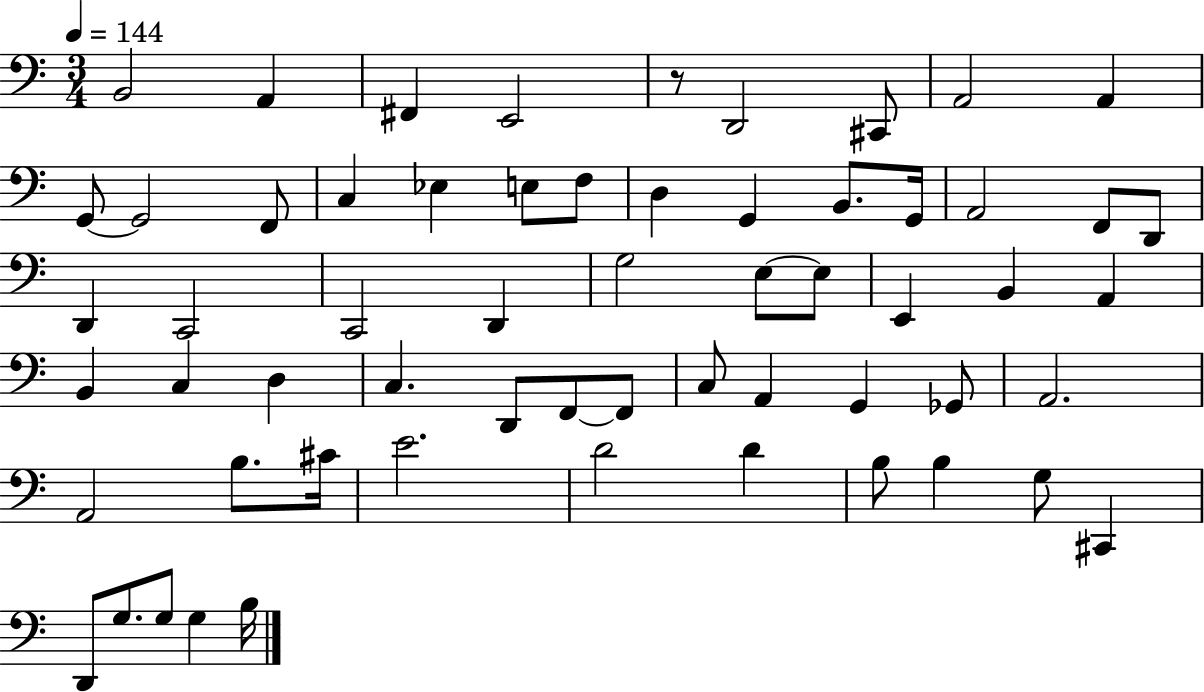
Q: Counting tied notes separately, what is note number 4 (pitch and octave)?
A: E2